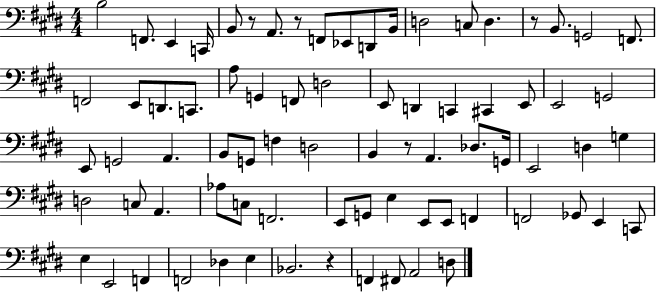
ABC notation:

X:1
T:
M:4/4
L:1/8
K:E clef=bass
B,4 =F,,3/2 E,,2 =C,,/2 | B,, z A,,3/2 z =F,, _E,, =D,, B,,/2 | =D,4 =C, =D,3 | z B,,3/2 =G,,4 =F,,3/2 |
=F,,4 E,, =D,,3/2 =C,,3/2 | A, =G,,2 =F,, =D,4 | E,, =D,,2 =C,,2 ^C,,2 E,, | E,,4 =G,,4 |
E,, =G,,4 A,,3 | B,, =G,, =F,2 =D,4 | B,,2 z A,,3 _D,3/2 =G,,/2 | E,,4 =D,2 =G,2 |
=D,4 =C, A,,3 | _A, =C, =F,,6 | E,, =G,, E,2 E,, E,, =F,,2 | =F,,4 _G,, E,,2 =C,, |
E,2 E,,4 =F,,2 | =F,,4 _D,2 E,2 | _B,,6 z2 | =F,,2 ^F,, A,,4 =D, |]